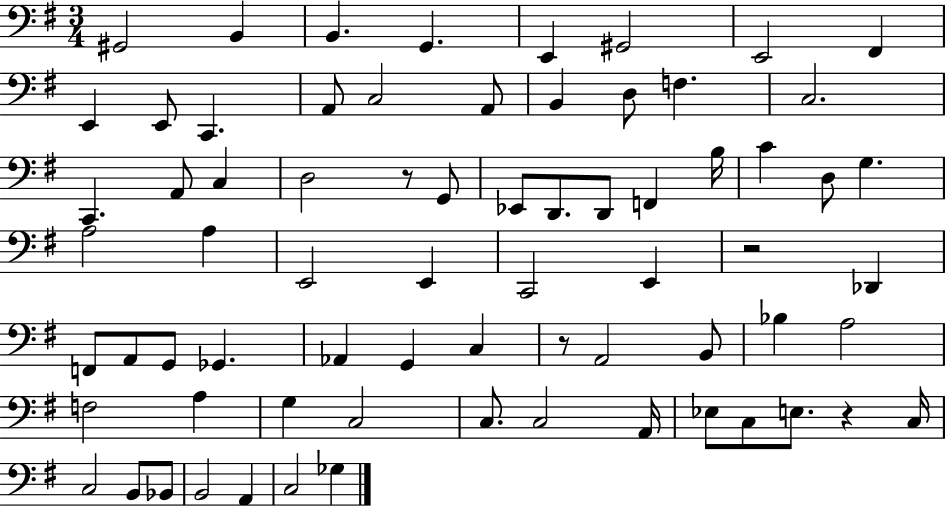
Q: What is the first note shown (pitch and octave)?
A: G#2